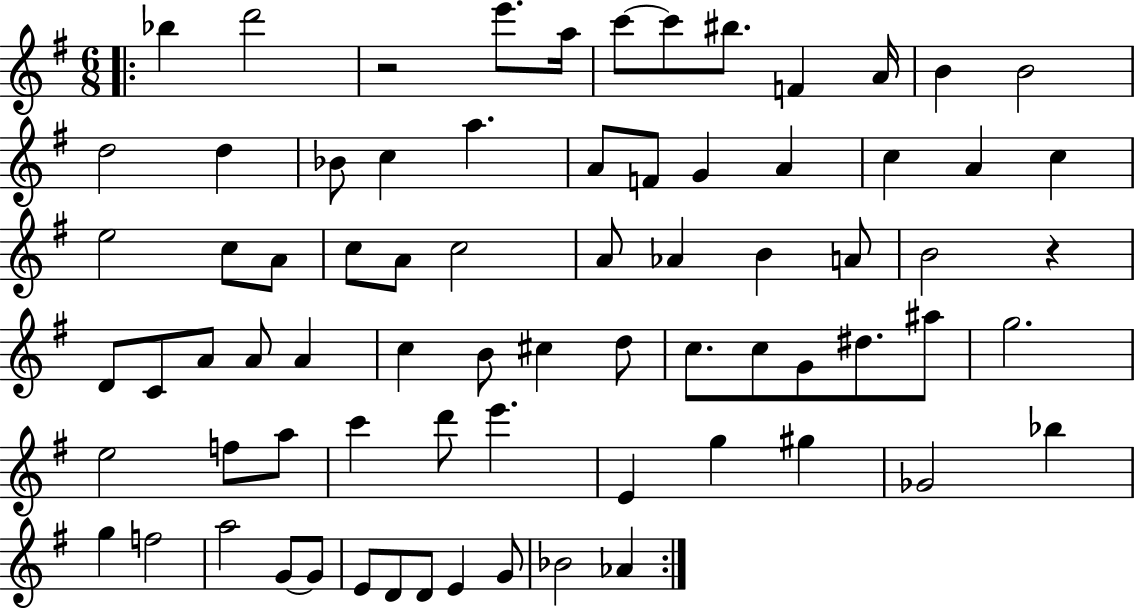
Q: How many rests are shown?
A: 2